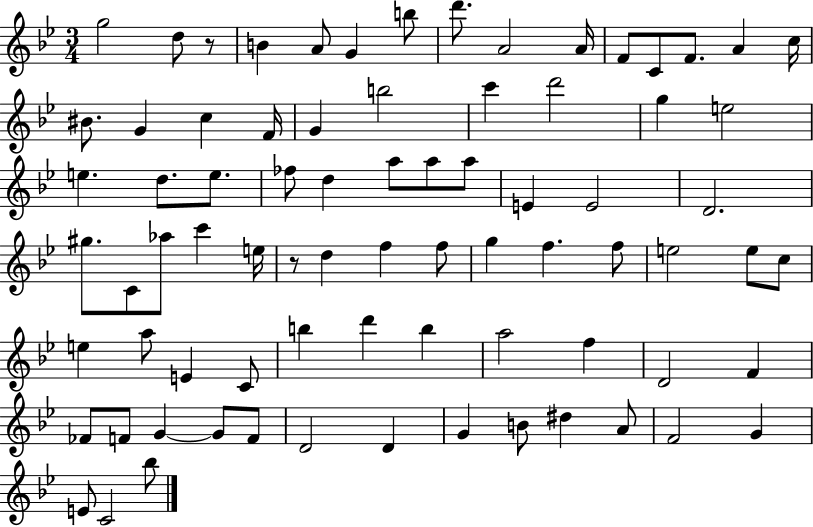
{
  \clef treble
  \numericTimeSignature
  \time 3/4
  \key bes \major
  g''2 d''8 r8 | b'4 a'8 g'4 b''8 | d'''8. a'2 a'16 | f'8 c'8 f'8. a'4 c''16 | \break bis'8. g'4 c''4 f'16 | g'4 b''2 | c'''4 d'''2 | g''4 e''2 | \break e''4. d''8. e''8. | fes''8 d''4 a''8 a''8 a''8 | e'4 e'2 | d'2. | \break gis''8. c'8 aes''8 c'''4 e''16 | r8 d''4 f''4 f''8 | g''4 f''4. f''8 | e''2 e''8 c''8 | \break e''4 a''8 e'4 c'8 | b''4 d'''4 b''4 | a''2 f''4 | d'2 f'4 | \break fes'8 f'8 g'4~ g'8 f'8 | d'2 d'4 | g'4 b'8 dis''4 a'8 | f'2 g'4 | \break e'8 c'2 bes''8 | \bar "|."
}